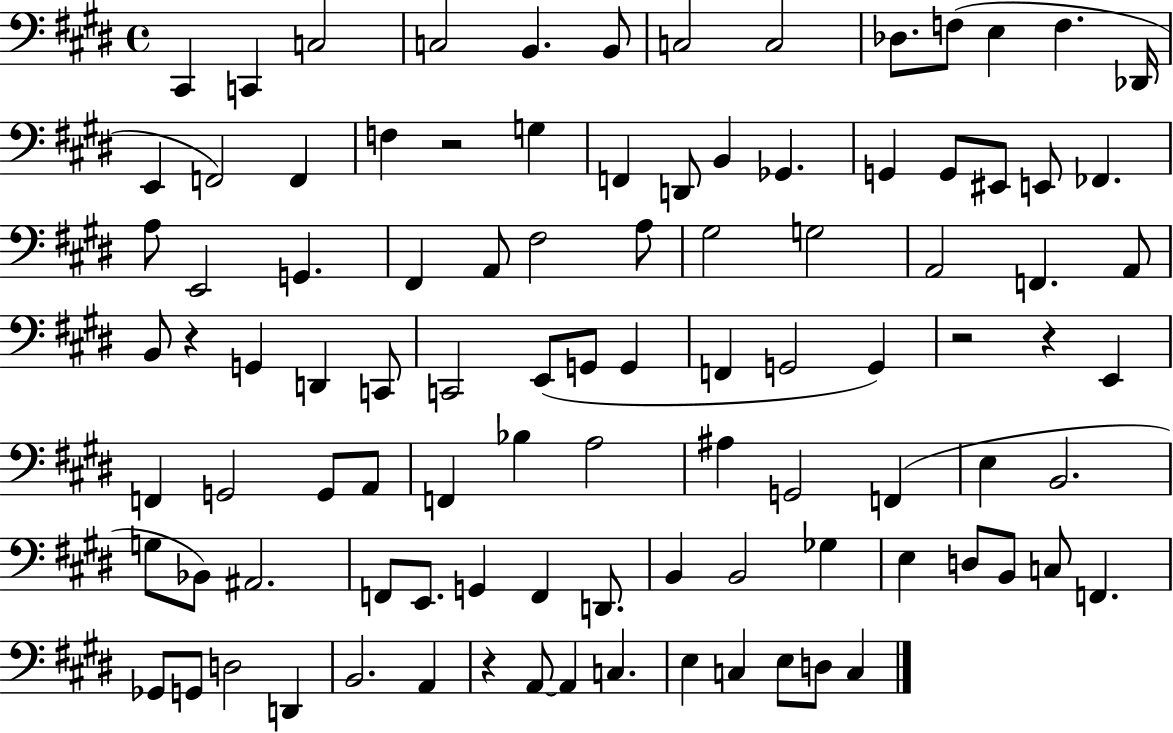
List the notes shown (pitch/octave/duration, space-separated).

C#2/q C2/q C3/h C3/h B2/q. B2/e C3/h C3/h Db3/e. F3/e E3/q F3/q. Db2/s E2/q F2/h F2/q F3/q R/h G3/q F2/q D2/e B2/q Gb2/q. G2/q G2/e E#2/e E2/e Fb2/q. A3/e E2/h G2/q. F#2/q A2/e F#3/h A3/e G#3/h G3/h A2/h F2/q. A2/e B2/e R/q G2/q D2/q C2/e C2/h E2/e G2/e G2/q F2/q G2/h G2/q R/h R/q E2/q F2/q G2/h G2/e A2/e F2/q Bb3/q A3/h A#3/q G2/h F2/q E3/q B2/h. G3/e Bb2/e A#2/h. F2/e E2/e. G2/q F2/q D2/e. B2/q B2/h Gb3/q E3/q D3/e B2/e C3/e F2/q. Gb2/e G2/e D3/h D2/q B2/h. A2/q R/q A2/e A2/q C3/q. E3/q C3/q E3/e D3/e C3/q